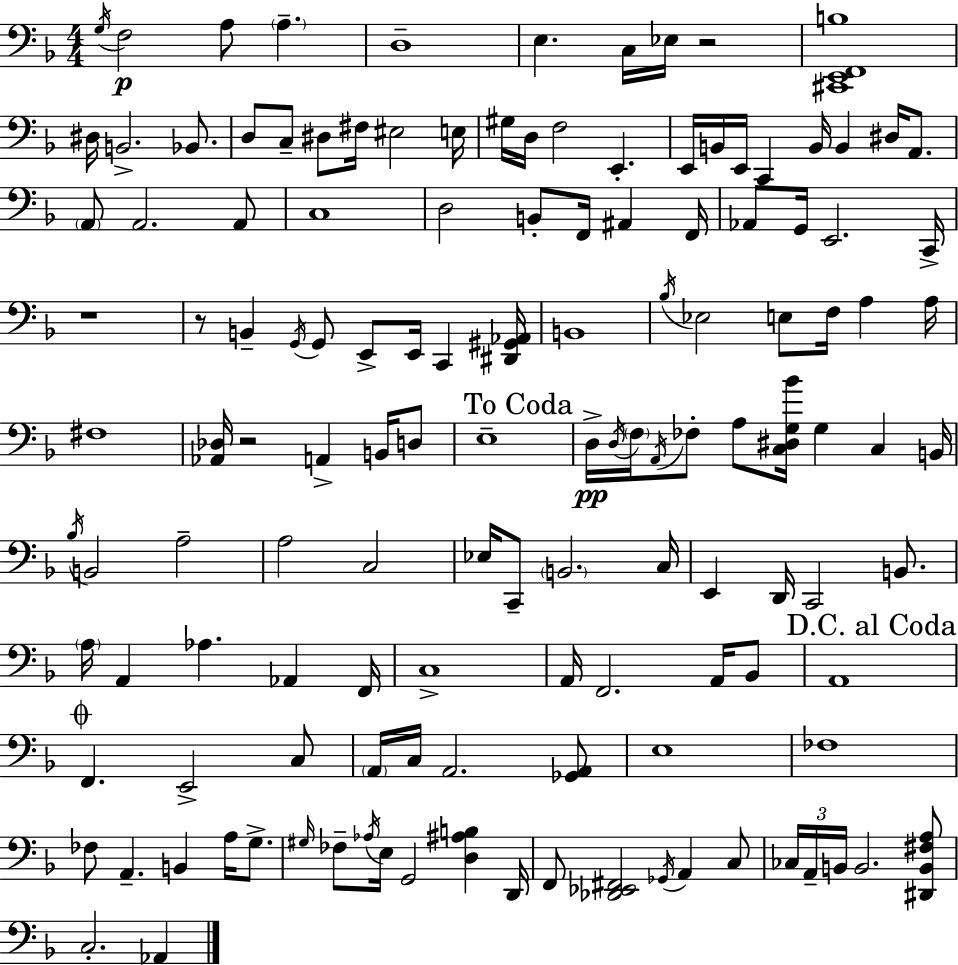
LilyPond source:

{
  \clef bass
  \numericTimeSignature
  \time 4/4
  \key d \minor
  \acciaccatura { g16 }\p f2 a8 \parenthesize a4.-- | d1-- | e4. c16 ees16 r2 | <cis, e, f, b>1 | \break dis16 b,2.-> bes,8. | d8 c8-- dis8 fis16 eis2 e16 | gis16 d16 f2 e,4.-. | e,16 b,16 e,16 c,4 b,16 b,4 dis16 a,8. | \break \parenthesize a,8 a,2. a,8 | c1 | d2 b,8-. f,16 ais,4 f,16 | aes,8 g,16 e,2. c,16-> | \break r1 | r8 b,4-- \acciaccatura { g,16 } g,8 e,8-> e,16 c,4 <dis, gis, aes,>16 | b,1 | \acciaccatura { bes16 } ees2 e8 f16 a4 a16 | \break fis1 | <aes, des>16 r2 a,4-> b,16 d8 | e1-- | \once \override Score.RehearsalMark.break-visibility = #begin-of-line-invisible \once \override Score.RehearsalMark.self-alignment-X = #RIGHT \mark "To Coda" d16->\pp \acciaccatura { d16 } \parenthesize f16 \acciaccatura { a,16 } fes8-. a8 <c dis g bes'>16 g4 c4 b,16 | \break \acciaccatura { bes16 } b,2 a2-- | a2 c2 | ees16 c,8-- \parenthesize b,2. c16 | e,4 d,16 c,2 b,8. | \break \parenthesize a16 a,4 aes4. aes,4 f,16 | c1-> | a,16 f,2. a,16 bes,8 | a,1 | \break \once \override Score.RehearsalMark.break-visibility = #begin-of-line-invisible \once \override Score.RehearsalMark.self-alignment-X = #RIGHT \mark "D.C. al Coda" <>^\markup { \musicglyph "scripts.coda" } f,4. e,2-> c8 | \parenthesize a,16 c16 a,2. <ges, a,>8 | e1 | fes1 | \break fes8 a,4.-- b,4 a16 g8.-> | \grace { gis16 } fes8-- \acciaccatura { aes16 } e16 g,2 <d ais b>4 d,16 | f,8 <des, ees, fis,>2 \acciaccatura { ges,16 } a,4 c8 | \tuplet 3/2 { ces16 a,16-- b,16 } b,2. <dis, b, fis a>8 | \break c2.-. aes,4 | \bar "|."
}